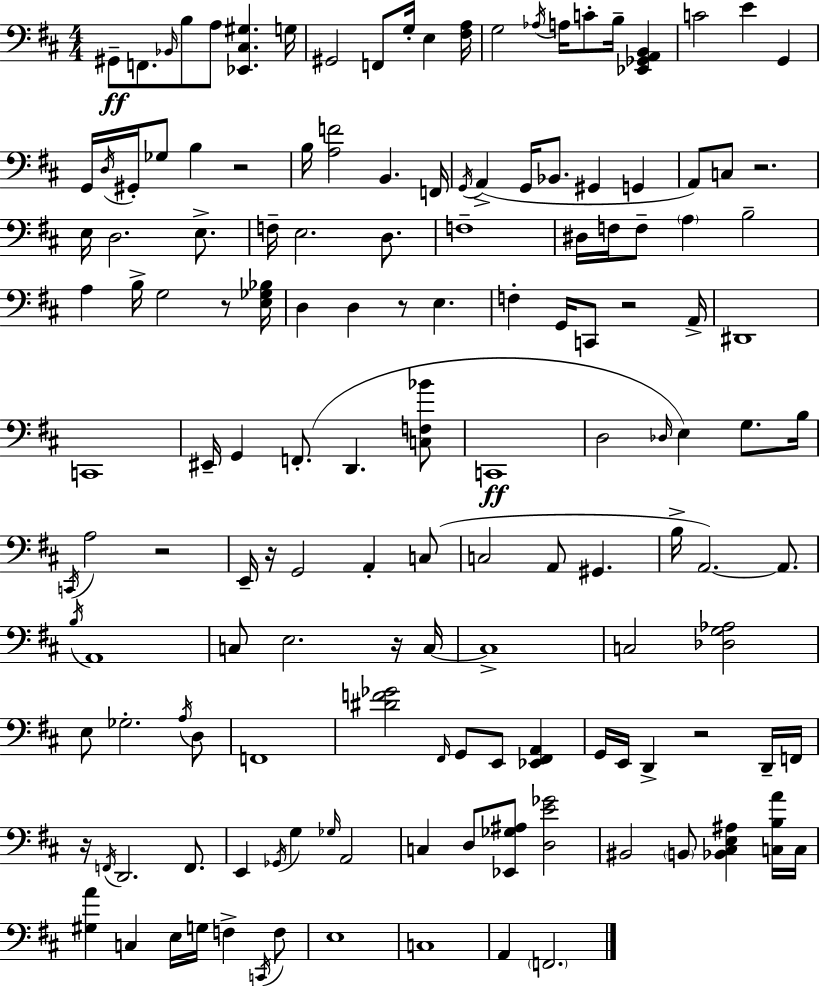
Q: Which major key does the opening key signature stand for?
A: D major